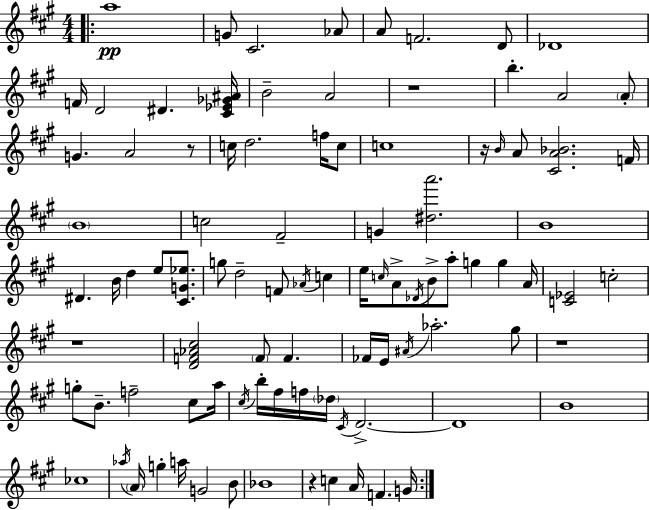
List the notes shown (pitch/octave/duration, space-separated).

A5/w G4/e C#4/h. Ab4/e A4/e F4/h. D4/e Db4/w F4/s D4/h D#4/q. [C#4,Eb4,Gb4,A#4]/s B4/h A4/h R/w B5/q. A4/h A4/e G4/q. A4/h R/e C5/s D5/h. F5/s C5/e C5/w R/s {B4/s} A4/e [C#4,A4,Bb4]/h. F4/s B4/w C5/h F#4/h G4/q [D#5,A6]/h. B4/w D#4/q. B4/s D5/q E5/e [C#4,G4,Eb5]/e. G5/e D5/h F4/e {Ab4/s} C5/q E5/s {C5/s} A4/e {Db4/s} B4/e A5/e G5/q G5/q A4/s [C4,Eb4]/h C5/h R/w [D4,F4,Ab4,C#5]/h F4/e F4/q. Fb4/s E4/s {A#4/s} Ab5/h. G#5/e R/w G5/e B4/e. F5/h C#5/e A5/s {C#5/s} B5/s F#5/s F5/s Db5/s {C#4/s} D4/h. D4/w B4/w Cb5/w {Ab5/s} A4/s G5/q A5/s G4/h B4/e Bb4/w R/q C5/q A4/s F4/q. G4/s